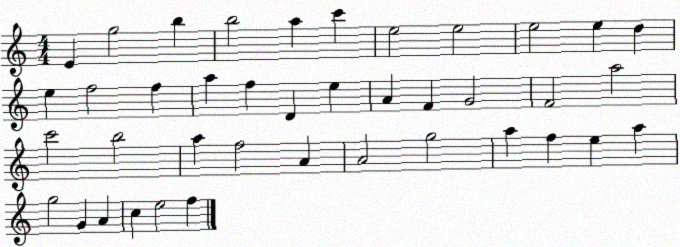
X:1
T:
M:4/4
L:1/8
K:C
E2 g4 b2 | b4 a2 c'2 | e4 e4 | e4 e2 d2 |
e2 f4 f2 | a2 f2 D2 e2 | A2 F2 G4 | F4 a4 |
c'4 b4 | a2 f4 A2 | A4 g4 | a2 f2 e2 a2 |
g4 G2 A2 | c2 e4 f2 |]